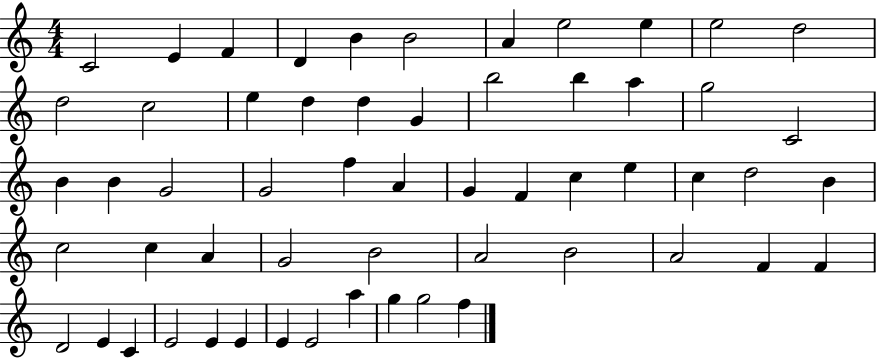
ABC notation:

X:1
T:
M:4/4
L:1/8
K:C
C4 E2 F2 | D2 B2 B4 | A2 e4 e2 | e4 d4 |
d4 c4 | e2 d2 d2 G2 | b4 b2 a2 | g4 C4 |
B2 B2 G4 | G4 f2 A2 | G2 F2 c2 e2 | c2 d4 B2 |
c4 c2 A2 | G4 B4 | A4 B4 | A4 F2 F2 |
D4 E2 C2 | E4 E2 E2 | E2 E4 a2 | g2 g4 f2 |]